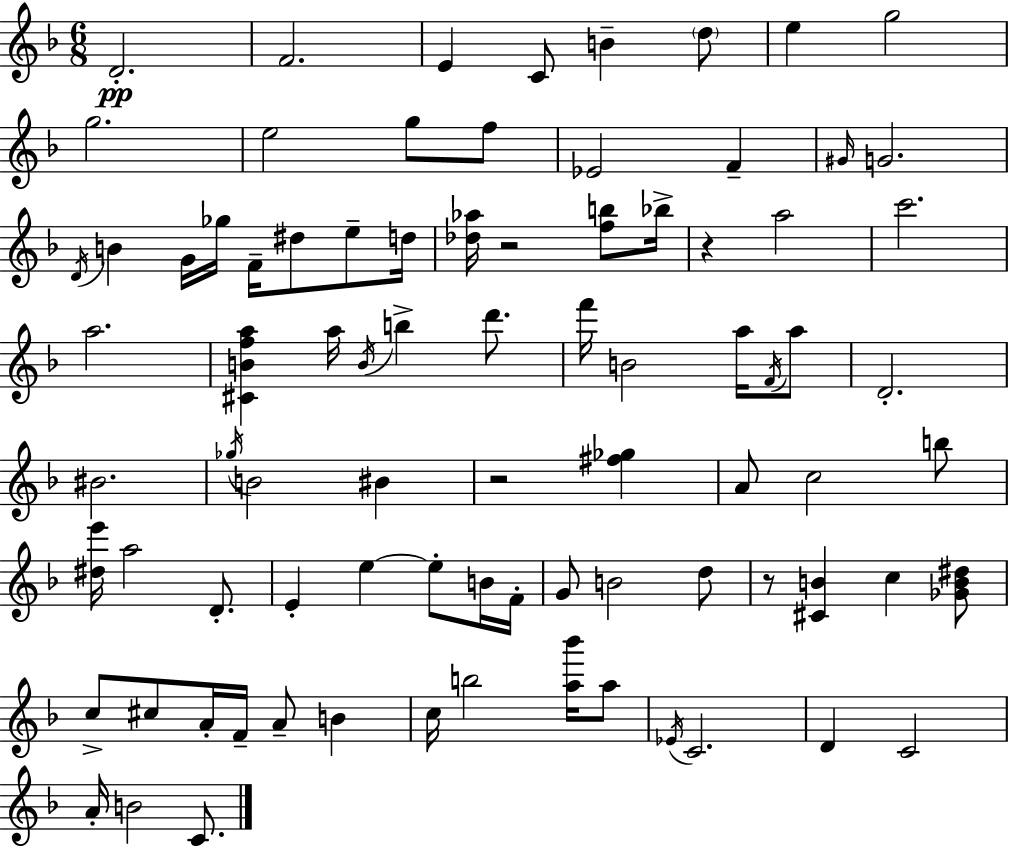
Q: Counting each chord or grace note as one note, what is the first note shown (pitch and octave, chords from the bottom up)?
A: D4